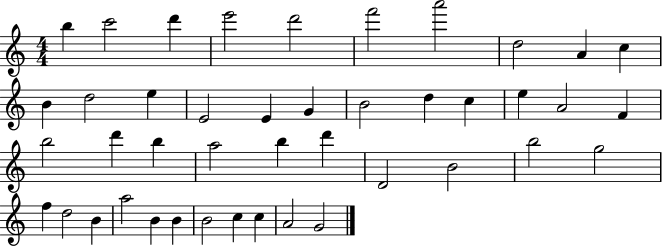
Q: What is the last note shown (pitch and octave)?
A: G4